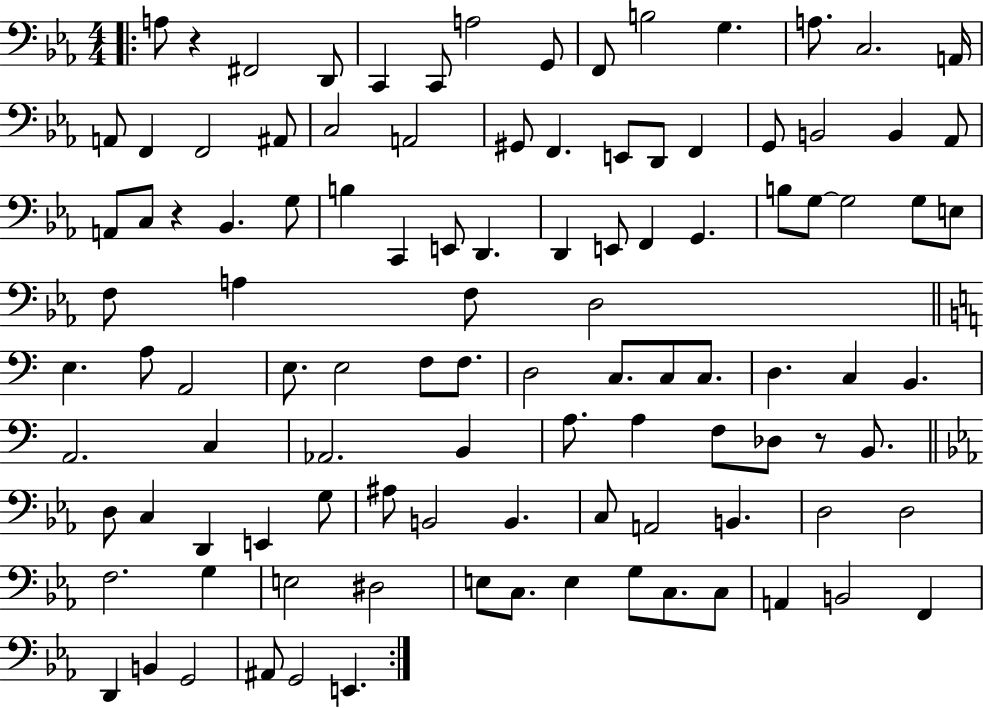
{
  \clef bass
  \numericTimeSignature
  \time 4/4
  \key ees \major
  \repeat volta 2 { \bar ".|:" a8 r4 fis,2 d,8 | c,4 c,8 a2 g,8 | f,8 b2 g4. | a8. c2. a,16 | \break a,8 f,4 f,2 ais,8 | c2 a,2 | gis,8 f,4. e,8 d,8 f,4 | g,8 b,2 b,4 aes,8 | \break a,8 c8 r4 bes,4. g8 | b4 c,4 e,8 d,4. | d,4 e,8 f,4 g,4. | b8 g8~ g2 g8 e8 | \break f8 a4 f8 d2 | \bar "||" \break \key a \minor e4. a8 a,2 | e8. e2 f8 f8. | d2 c8. c8 c8. | d4. c4 b,4. | \break a,2. c4 | aes,2. b,4 | a8. a4 f8 des8 r8 b,8. | \bar "||" \break \key ees \major d8 c4 d,4 e,4 g8 | ais8 b,2 b,4. | c8 a,2 b,4. | d2 d2 | \break f2. g4 | e2 dis2 | e8 c8. e4 g8 c8. c8 | a,4 b,2 f,4 | \break d,4 b,4 g,2 | ais,8 g,2 e,4. | }
}